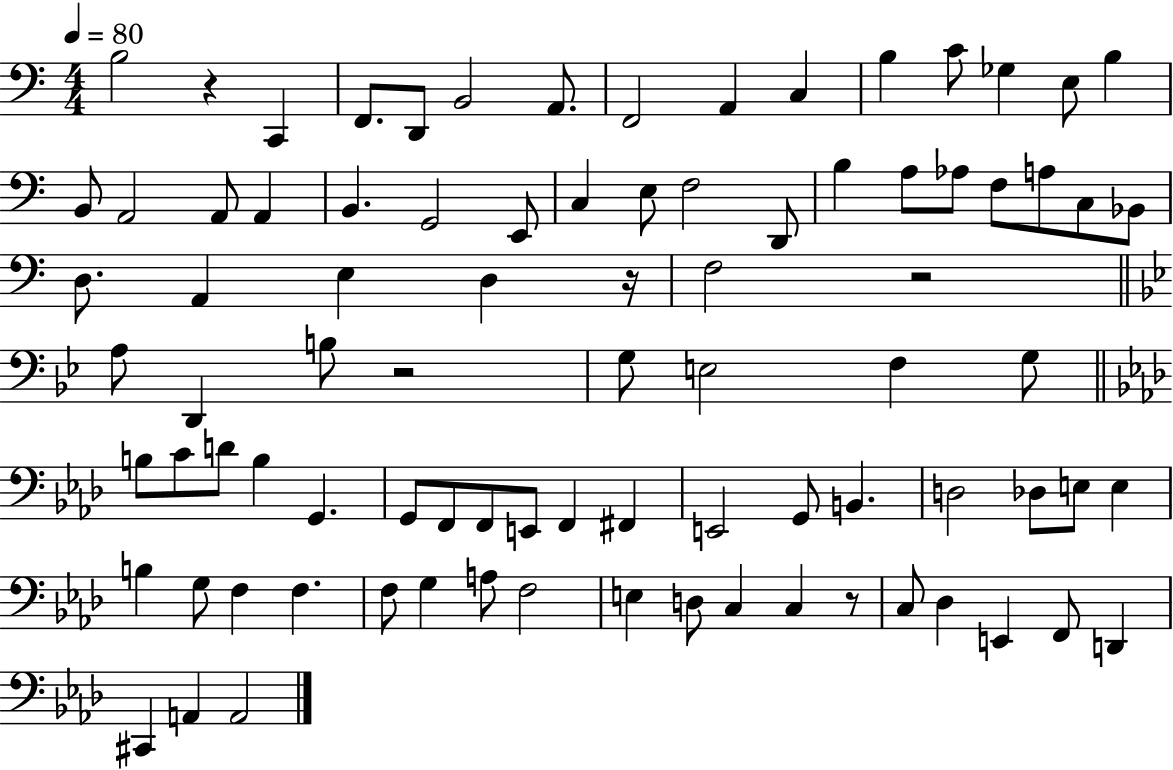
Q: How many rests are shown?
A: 5